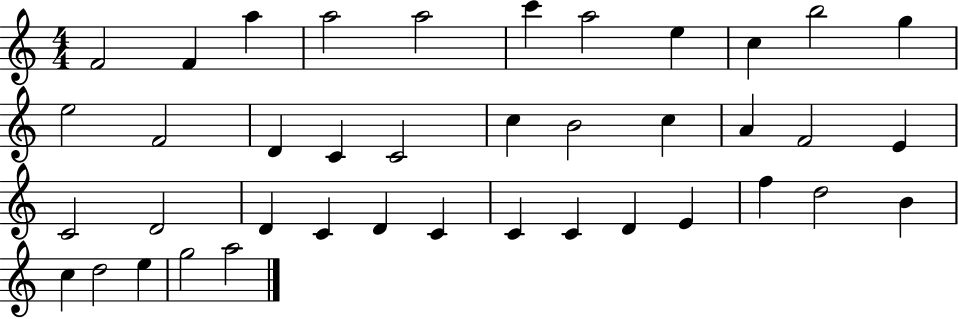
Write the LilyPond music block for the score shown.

{
  \clef treble
  \numericTimeSignature
  \time 4/4
  \key c \major
  f'2 f'4 a''4 | a''2 a''2 | c'''4 a''2 e''4 | c''4 b''2 g''4 | \break e''2 f'2 | d'4 c'4 c'2 | c''4 b'2 c''4 | a'4 f'2 e'4 | \break c'2 d'2 | d'4 c'4 d'4 c'4 | c'4 c'4 d'4 e'4 | f''4 d''2 b'4 | \break c''4 d''2 e''4 | g''2 a''2 | \bar "|."
}